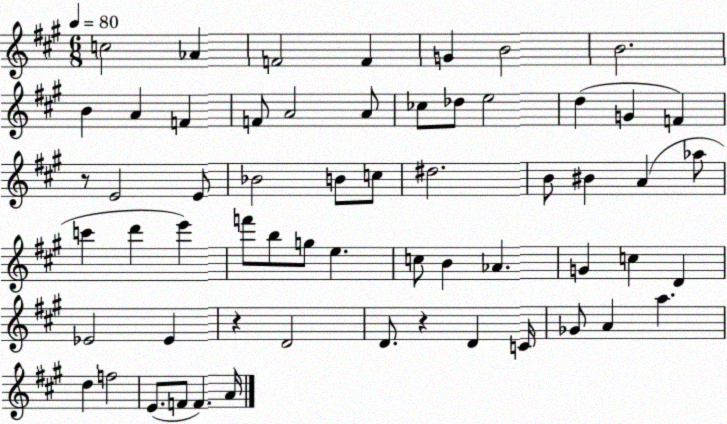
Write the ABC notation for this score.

X:1
T:
M:6/8
L:1/8
Q:1/4=80
K:A
=c4 _A2 | =F4 =F2 | =G2 B4 | B6 |
B2 A2 =F2 | =F A4 A | _c _d e4 | (d2 =G2 =F2) |
z E4 E | _B4 =B =c | ^d6 | B ^B2 (A2 _a |
=c'2 d'2 e'2) | =f' b =g e3 | =c B2 _A3 | =G2 =c2 D2 |
_E4 _E2 | z2 D4 | D3/2 z2 D2 =C/2 | _G A2 a3 |
d2 =f4 | (E3/2 =F =F3) A/2 |]